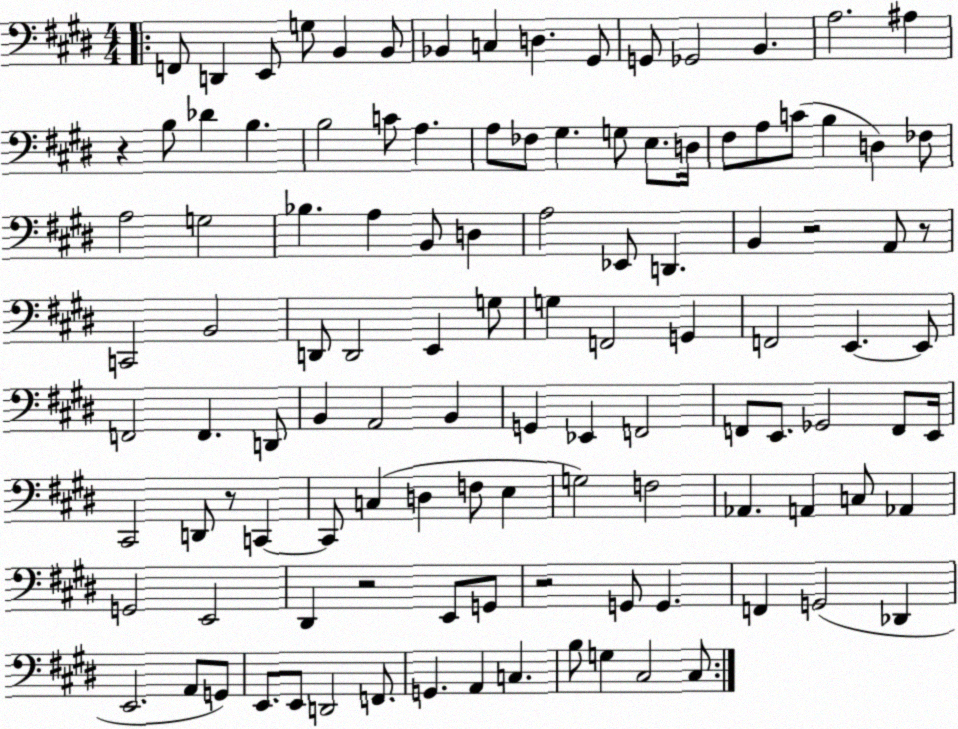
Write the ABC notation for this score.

X:1
T:
M:4/4
L:1/8
K:E clef=bass
|: =F,, =D,,2 E,, =G, B,,2 B,, | _B,,2 =C,2 =D,3 G,, | =G,, _G,,4 B,,3 | A,6 ^A,2 |
z2 B, _D2 B,3 | B,4 =C A,3 | A, _F, G,3 =G, E,3/2 =D,/2 | F, A, (=C B,2 =D,2) _F, |
A,4 =G,4 | _B,3 A,2 =B,, =D,2 | A,4 _E,, =D,,3 | B,,2 z4 A,, z |
=C,,4 B,,4 | =D,, =D,,4 E,,2 =G, | =G,2 =F,,4 =G,,2 | =F,,4 E,,3- E,, |
=F,,4 =F,,3 =D,, | B,,2 A,,4 B,,2 | =G,,2 _E,,2 =F,,4 | =F,, E,,3/2 _G,,4 =F,, E,,/2 |
C,,4 =D,, z =C,,2- | =C,, (=C,2 =D,2 =F, E,2 | =G,4) =F,4 | _A,,3 =A,,2 =C, _A,,2 |
=G,,4 E,,4 | D,,2 z4 E,, =G,, | z4 =G,, =G,,3 | =F,,2 (=G,,4 _D,,2 |
E,,6 A,, =G,,) | E,,3/2 E,, =D,,4 =F,,3/2 | =G,,3 A,,2 =C,3 | B, =G,2 C,4 C, :|